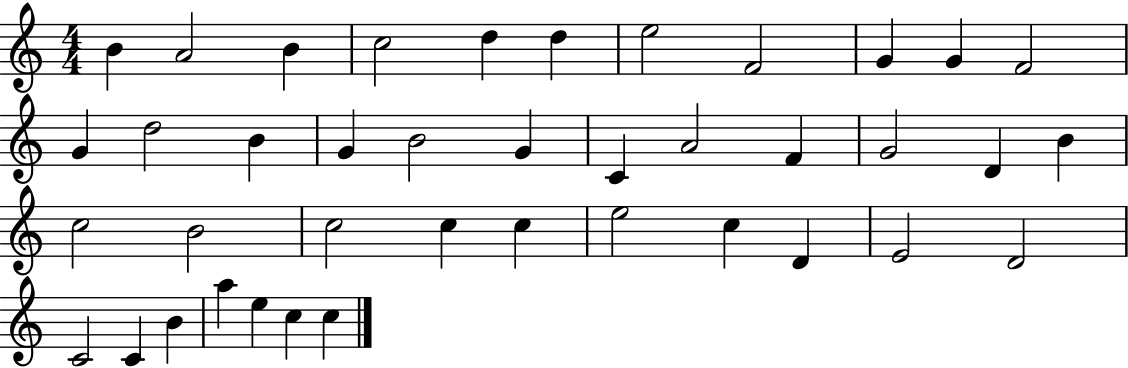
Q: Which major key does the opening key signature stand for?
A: C major